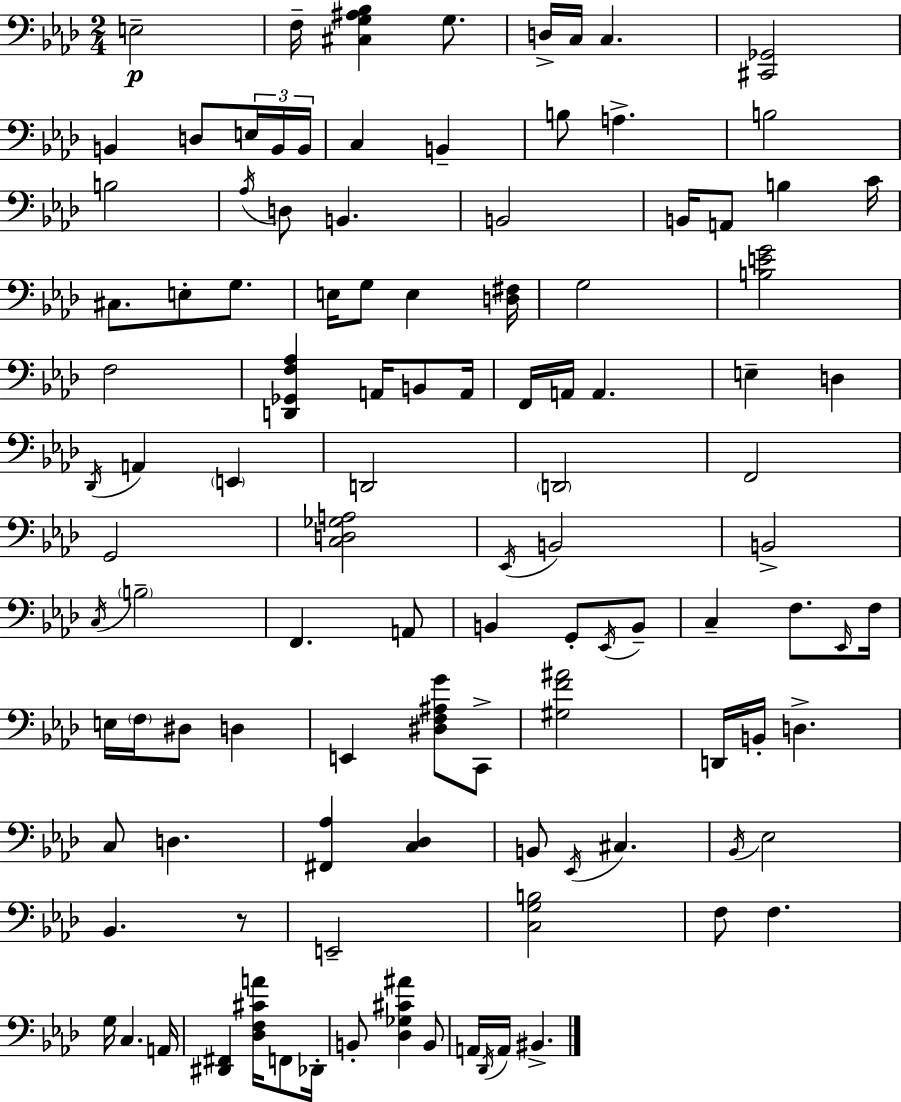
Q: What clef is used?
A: bass